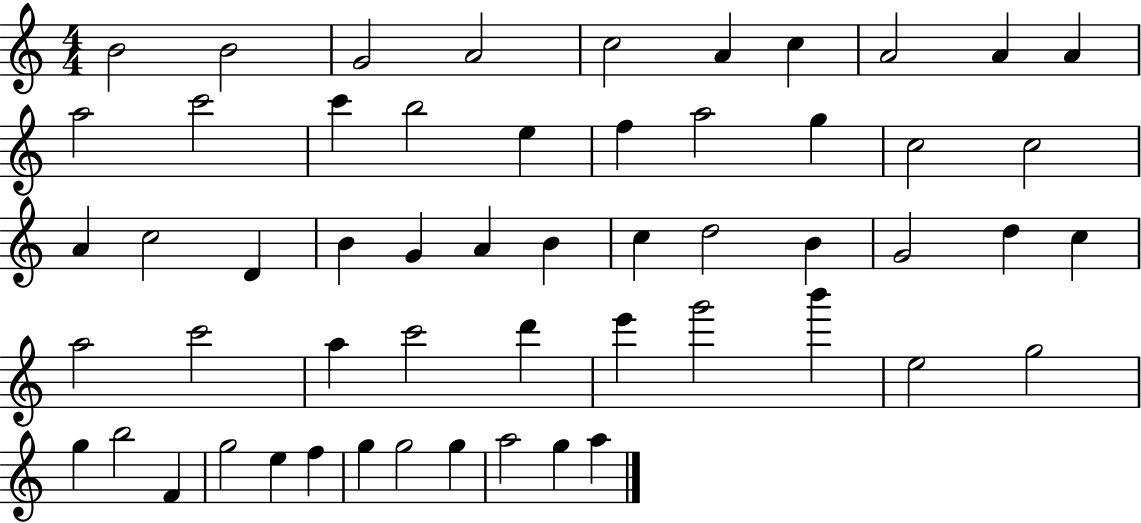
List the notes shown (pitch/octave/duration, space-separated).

B4/h B4/h G4/h A4/h C5/h A4/q C5/q A4/h A4/q A4/q A5/h C6/h C6/q B5/h E5/q F5/q A5/h G5/q C5/h C5/h A4/q C5/h D4/q B4/q G4/q A4/q B4/q C5/q D5/h B4/q G4/h D5/q C5/q A5/h C6/h A5/q C6/h D6/q E6/q G6/h B6/q E5/h G5/h G5/q B5/h F4/q G5/h E5/q F5/q G5/q G5/h G5/q A5/h G5/q A5/q